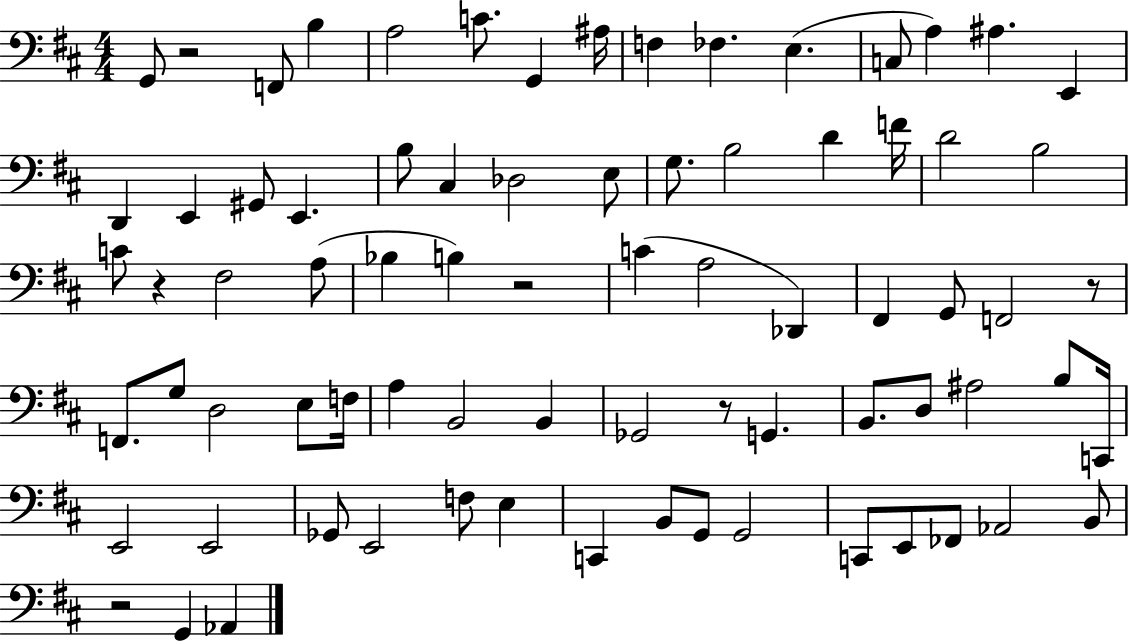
X:1
T:
M:4/4
L:1/8
K:D clef=bass
G,, z4 =F,, B,2 | A,4 =C3/2 G,,2 ^A,/2 | =F,2 _F,3 (E,3 | =C, A,2) ^A,3 E,,2 |
D,,2 E,,2 ^G,, E,,3 | B, C,2 _D,4 E, | G,3/2 B,4 D2 =F/2 | D4 B,4 |
=C z2 F,4 (A, | _B,2 =B,2) z4 | (=C2 A,4 _D,,2) | F,,2 G,, =F,,4 z |
=F,,3/2 G, D,4 E, =F,/2 | A,2 B,,4 B,,2 | _G,,4 z =G,,3 | B,,3/2 D, ^A,4 B, =C,,/2 |
E,,4 E,,4 | _G,, E,,4 =F, E,2 | =C,,2 B,, G,, G,,4 | =C,, E,, _F,, _A,,4 B,, |
z4 G,,2 _A,,2 |]